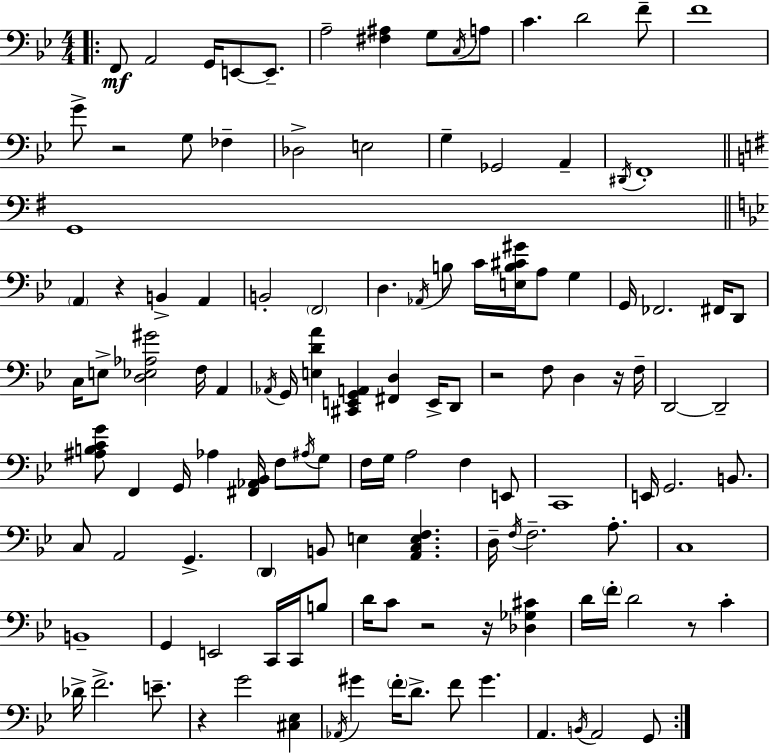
{
  \clef bass
  \numericTimeSignature
  \time 4/4
  \key bes \major
  \repeat volta 2 { \bar ".|:" f,8\mf a,2 g,16 e,8~ e,8.-- | a2-- <fis ais>4 g8 \acciaccatura { c16 } a8 | c'4. d'2 f'8-- | f'1 | \break g'8-> r2 g8 fes4-- | des2-> e2 | g4-- ges,2 a,4-- | \acciaccatura { dis,16 } f,1-. | \break \bar "||" \break \key g \major g,1 | \bar "||" \break \key bes \major \parenthesize a,4 r4 b,4-> a,4 | b,2-. \parenthesize f,2 | d4. \acciaccatura { aes,16 } b8 c'16 <e b cis' gis'>16 a8 g4 | g,16 fes,2. fis,16 d,8 | \break c16 e8-> <d ees aes gis'>2 f16 a,4 | \acciaccatura { aes,16 } g,16 <e d' a'>4 <cis, e, g, a,>4 <fis, d>4 e,16-> d,8 | r2 f8 d4 r16 f16-- | d,2~ d,2-- | \break <ais b c' g'>8 f,4 g,16 aes4 <fis, aes, bes,>16 f8 \acciaccatura { ais16 } g8 | f16 g16 a2 f4 e,8 | c,1 | e,16 g,2. b,8. | \break c8 a,2 g,4.-> | \parenthesize d,4 b,8 e4 <a, c e f>4. | d16-- \acciaccatura { f16 } f2.-- a8.-. | c1 | \break b,1-- | g,4 e,2 c,16 c,16 b8 | d'16 c'8 r2 r16 <des ges cis'>4 | d'16 \parenthesize f'16-. d'2 r8 c'4-. | \break des'16-> f'2.-> e'8.-- | r4 g'2 <cis ees>4 | \acciaccatura { aes,16 } gis'4 \parenthesize f'16-. d'8.-> f'8 gis'4. | a,4. \acciaccatura { b,16 } a,2 g,8 | \break }
}